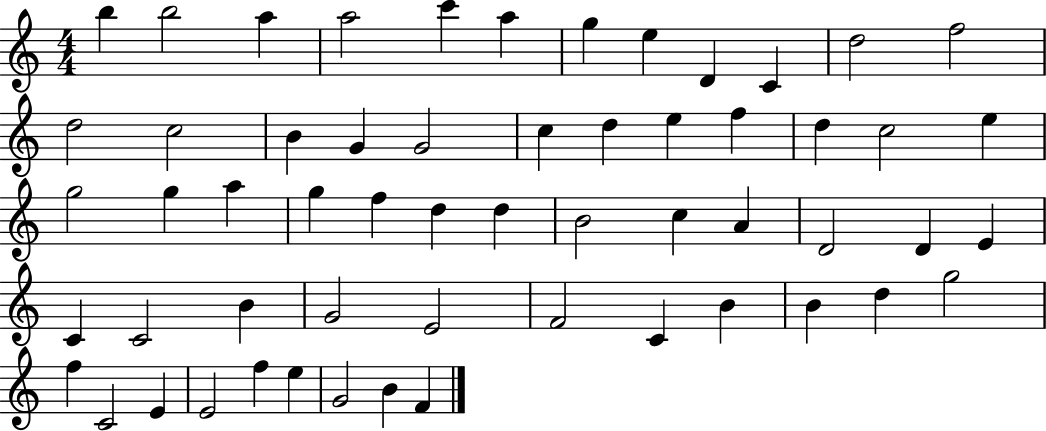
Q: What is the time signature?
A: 4/4